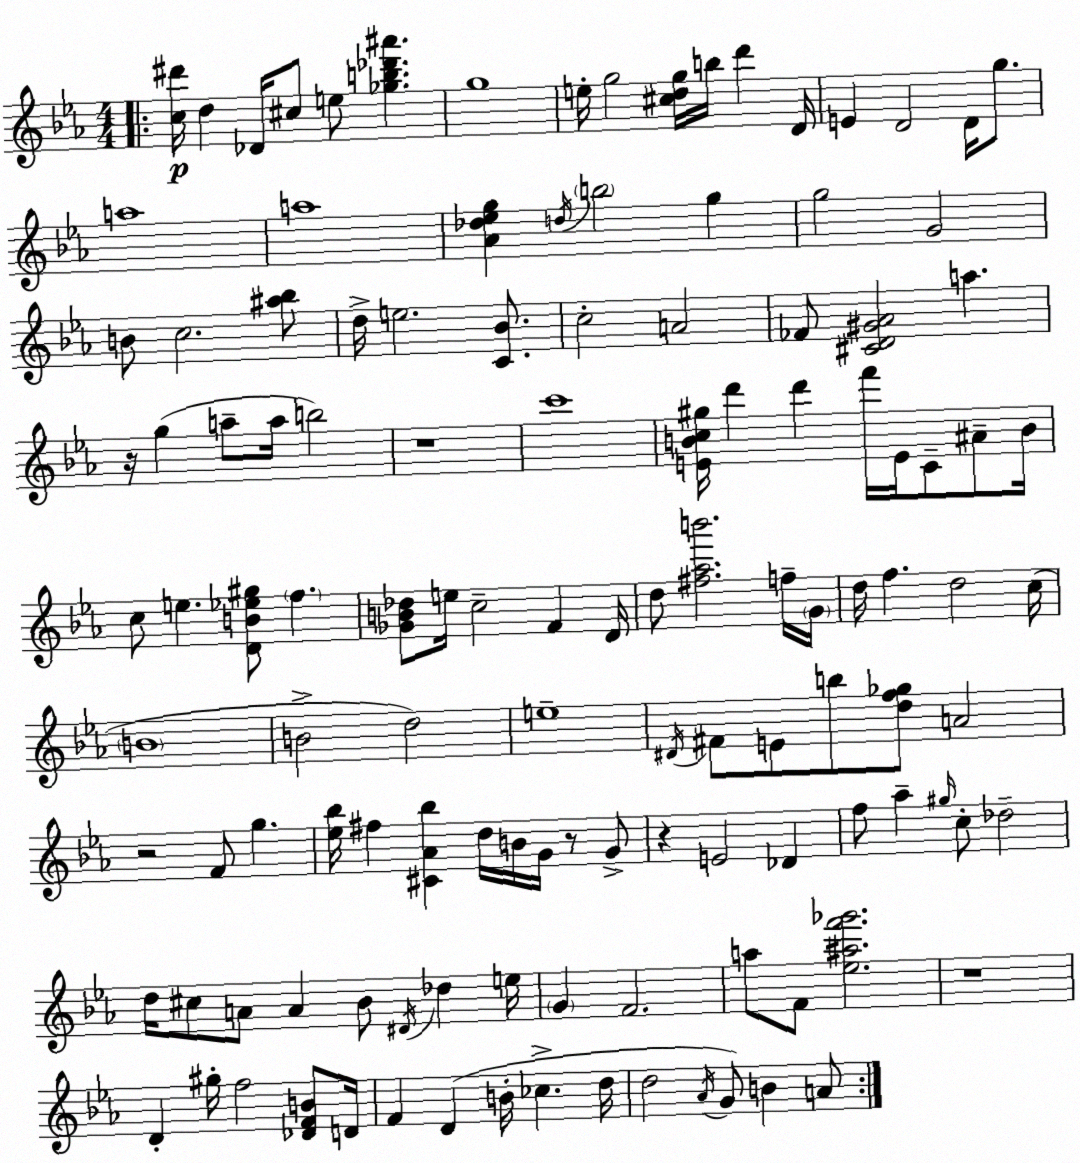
X:1
T:
M:4/4
L:1/8
K:Cm
|: !p![c^d']/2 =d2 _D/2 ^c =e [_g=b_d'^a']3 | g8 | .=e/2 g4 [^cdg]/2 =b/2 d'2 D/2 | =E2 D4 D/2 g3/2 |
=a8 | =a8 | [A_deg]2 {/=d/2} =b4 g2 | g4 G4 |
=B c6 [^a_b] | !accent!d/2 =e6 [CB]3/2 | .c4 =A4 | _F [^CD^GA]4 =a3 |
z/2 (g2 !tenuto!=a =a/2 =b4) | z8 | c'8 | [=E=Bc^g]/2 d'2 d'2 f'/2 =E/2 !tenuto!C !tenuto!^A =B/2 |
c =e3 [D=B_e^g] f3 | [_G=B_d] =e/2 !tenuto!c4 F2 =D/2 | d [^fa=b']6 !tenuto!=f/2 G/2 | d/2 f3 d4 (c/2 |
=B8 | !accent!=B4 d4) | !tenuto!=e8 | {/^D/2} ^F =E =b [=d=f_g] =A4 |
z4 F g3 | [eb]/2 ^f2 [^CAb]2 d/2 =B/2 G/2 z !accent!G | z2 =E4 _D2 | f !tenuto!a2 {^g/2} .c !tenuto!_d4 |
d/2 ^c =A =A2 B {/^D/2} _d2 =e/2 | G2 F6 | =a F [e^af'_g']6 | z8 |
.D2 .^g/2 f4 [_DF=B] =D/2 | F2 (D2 .=B/2 !accent!_c3 d/2 | d4 {/A/2} G) =B2 =A :|